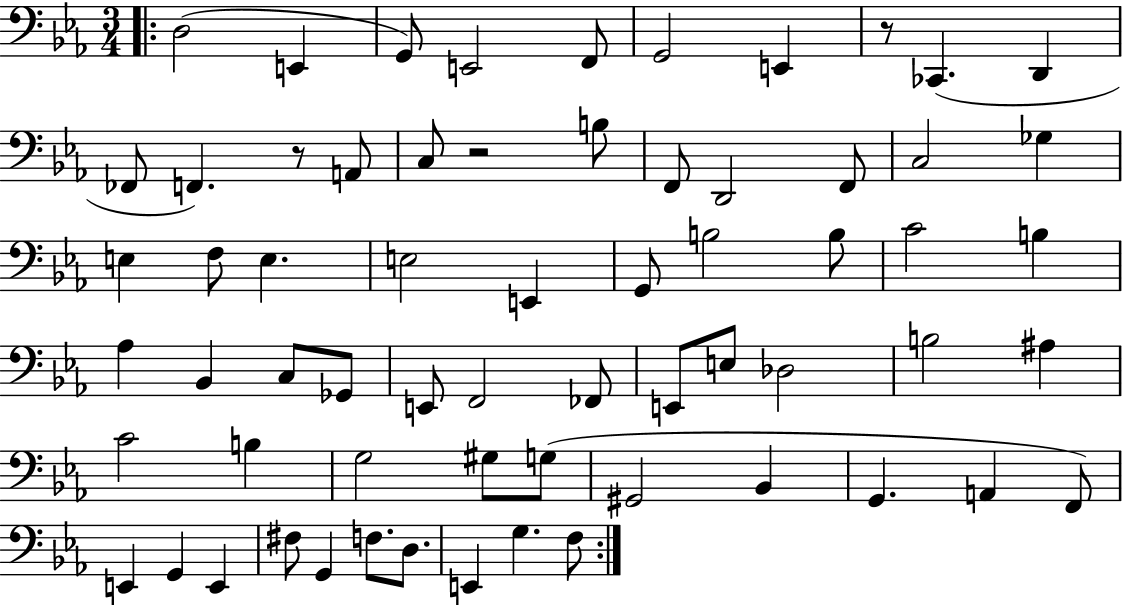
X:1
T:
M:3/4
L:1/8
K:Eb clef=bass
|: (D,4 =E,,2 | G,,) =E,,4 F,, | G,,4 =E,,2 | z (_C,,3 D,,2 |
_F,, =F,,3) z =A,, | C, z4 =B, | F,, D,,4 F,, | C,4 _G,2 |
=E,2 F, =E,3 | =E,4 =E,,2 | G,, =B,4 =B, | C4 =B,2 |
A,2 B,,2 C, _G,, | =E,, F,,4 _F,, | =E,, =E, _D,4 | =B,4 ^A,2 |
C4 =B,2 | G,4 ^G, (=G, | ^G,,4 B,,2 | G,,3 =A,,2 F,,) |
=E,,2 G,,2 =E,,2 | ^F, G,,2 =F,3/2 D,3/2 | =E,,2 G,3 F, :|